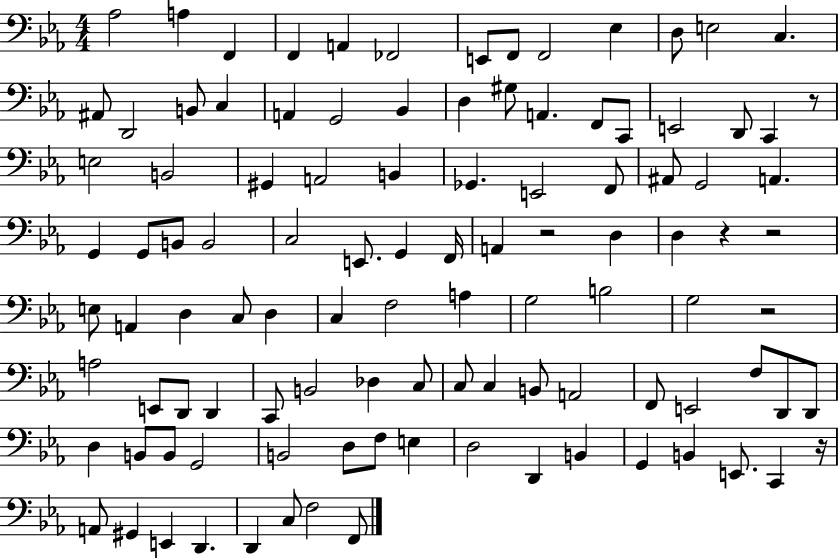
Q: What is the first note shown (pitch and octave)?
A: Ab3